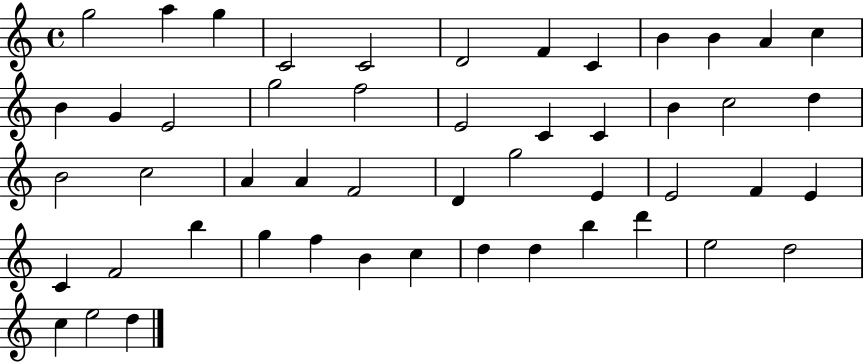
{
  \clef treble
  \time 4/4
  \defaultTimeSignature
  \key c \major
  g''2 a''4 g''4 | c'2 c'2 | d'2 f'4 c'4 | b'4 b'4 a'4 c''4 | \break b'4 g'4 e'2 | g''2 f''2 | e'2 c'4 c'4 | b'4 c''2 d''4 | \break b'2 c''2 | a'4 a'4 f'2 | d'4 g''2 e'4 | e'2 f'4 e'4 | \break c'4 f'2 b''4 | g''4 f''4 b'4 c''4 | d''4 d''4 b''4 d'''4 | e''2 d''2 | \break c''4 e''2 d''4 | \bar "|."
}